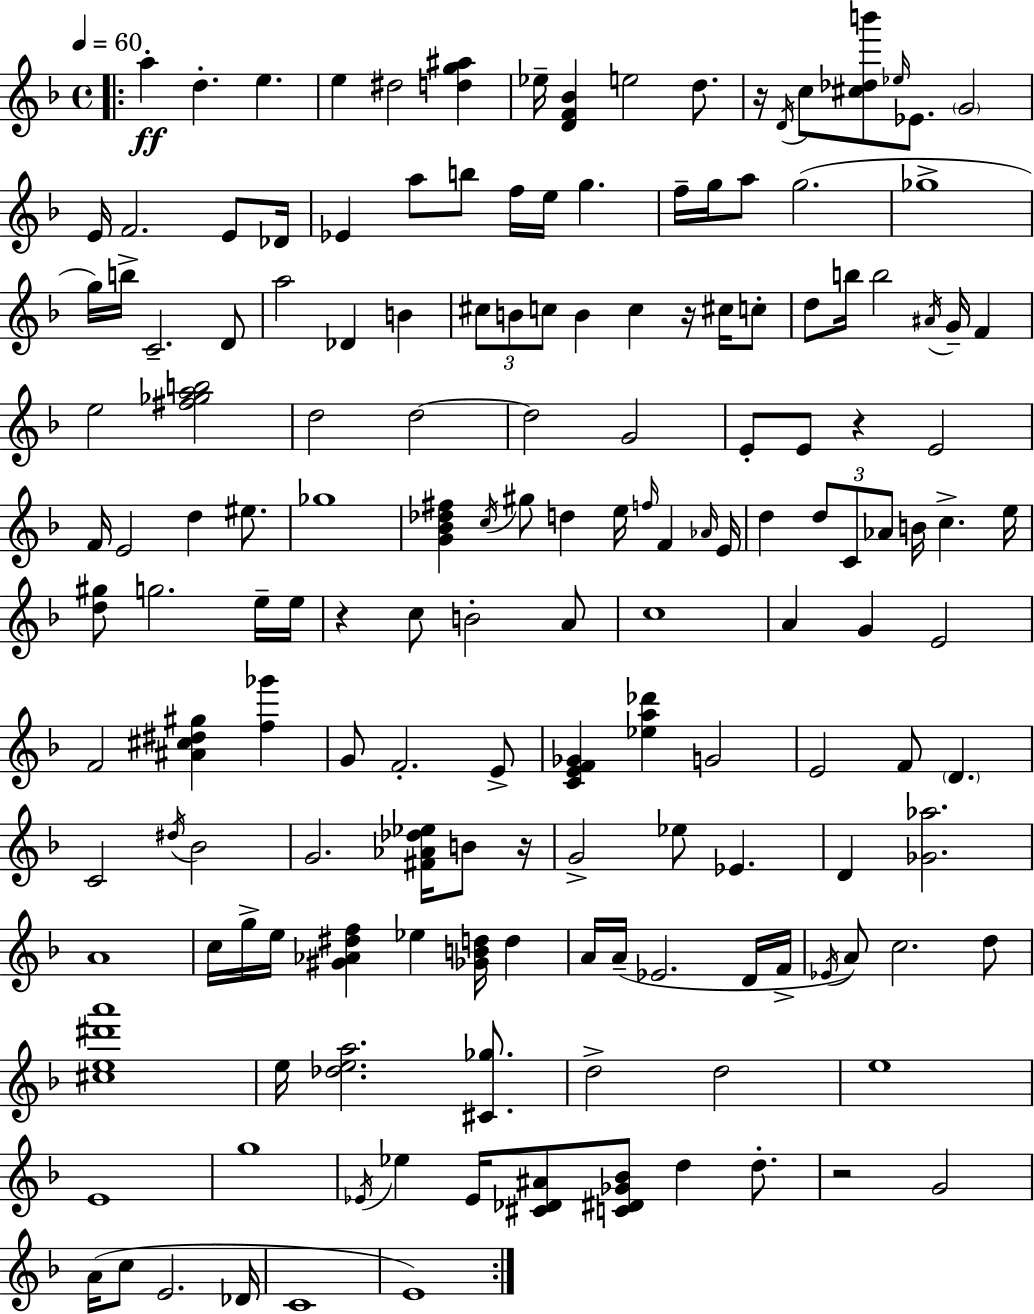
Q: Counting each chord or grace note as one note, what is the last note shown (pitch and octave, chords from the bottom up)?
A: E4